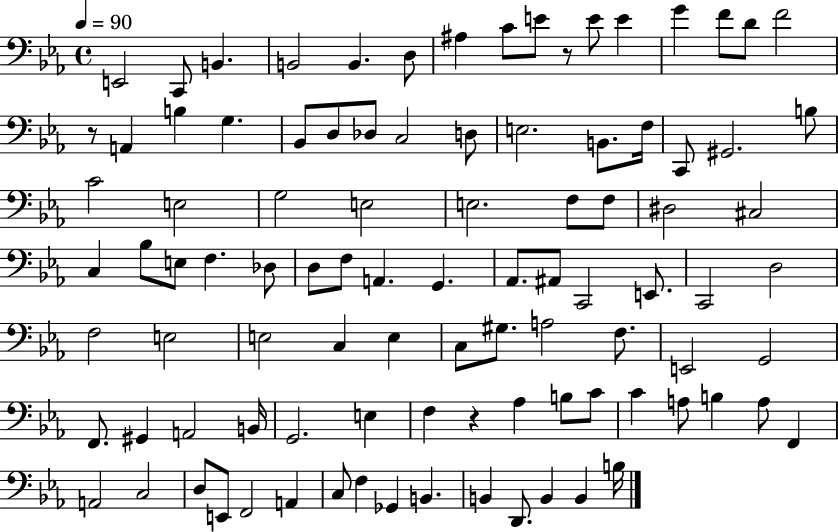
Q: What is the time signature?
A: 4/4